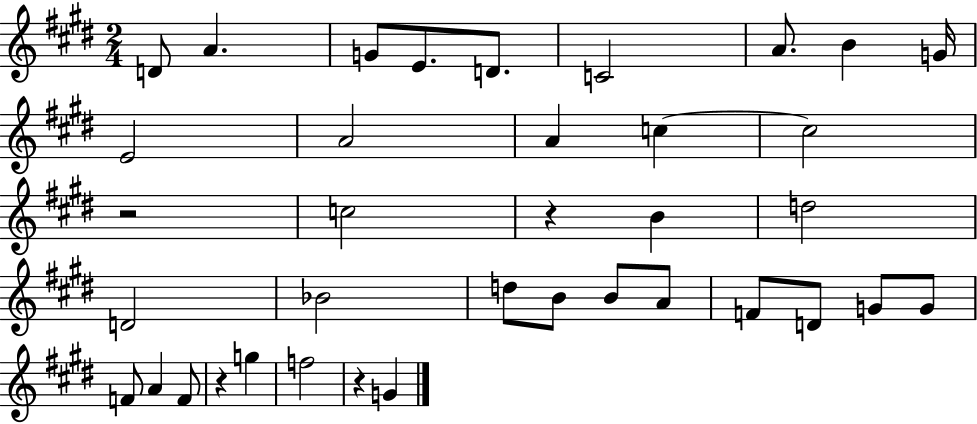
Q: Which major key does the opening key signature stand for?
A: E major